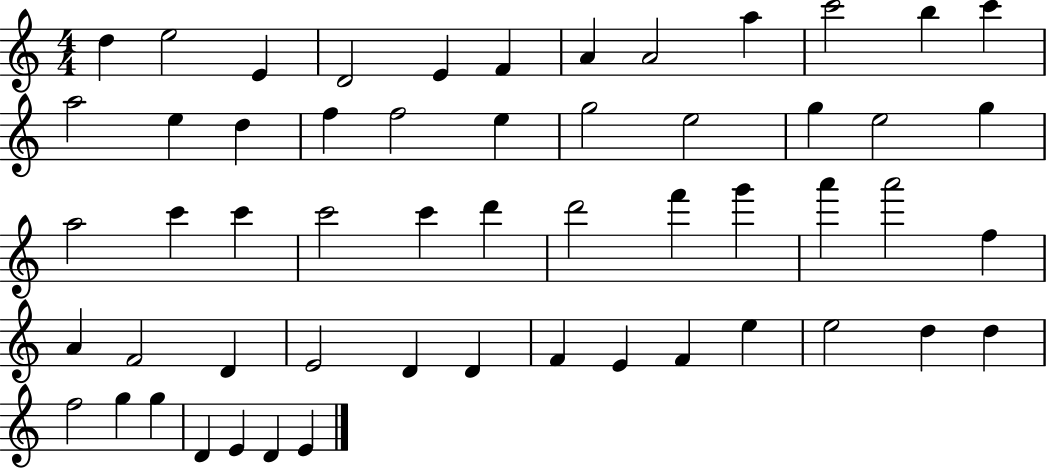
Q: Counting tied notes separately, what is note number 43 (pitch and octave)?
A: E4